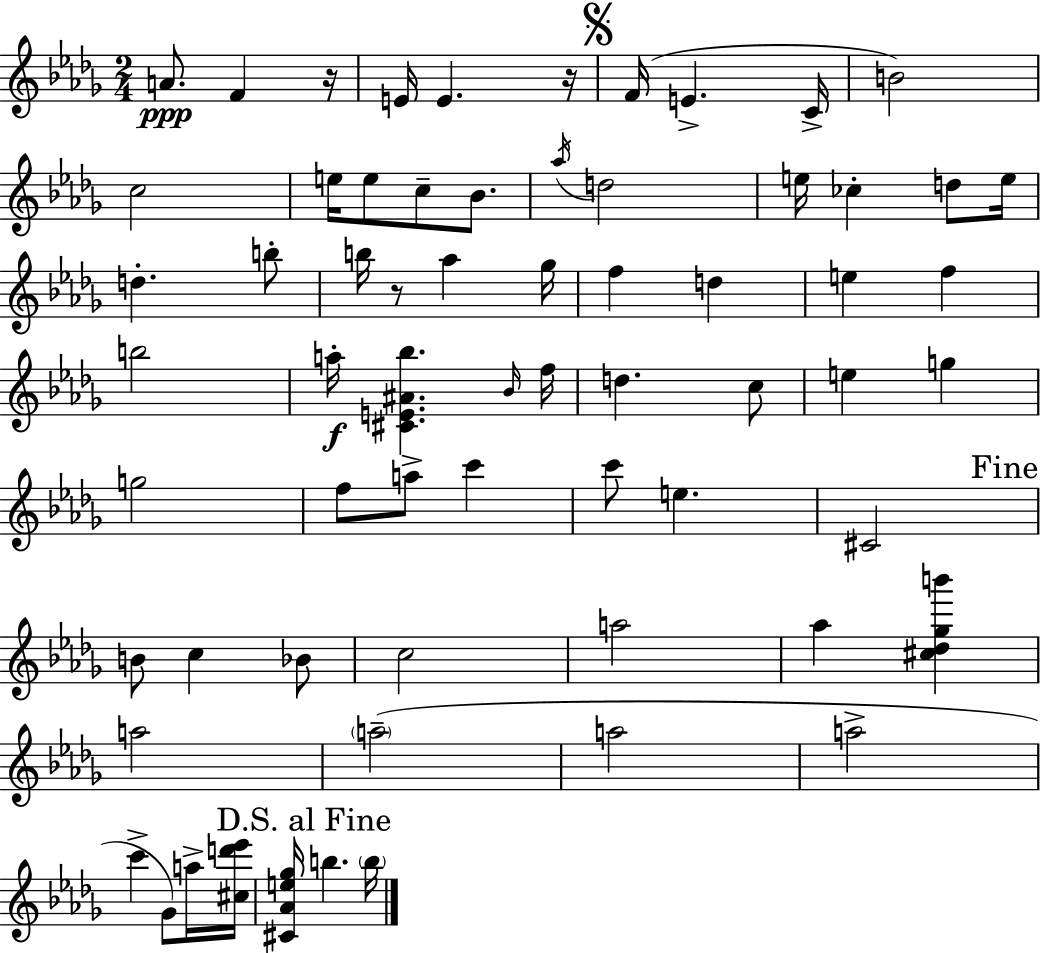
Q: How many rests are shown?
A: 3